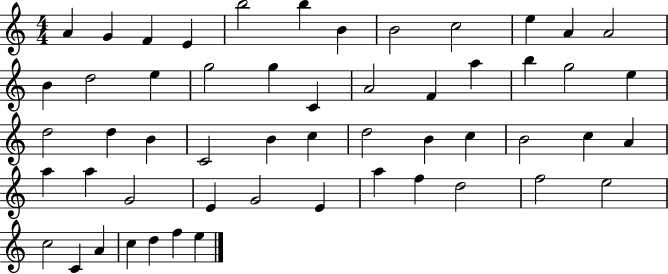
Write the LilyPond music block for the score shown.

{
  \clef treble
  \numericTimeSignature
  \time 4/4
  \key c \major
  a'4 g'4 f'4 e'4 | b''2 b''4 b'4 | b'2 c''2 | e''4 a'4 a'2 | \break b'4 d''2 e''4 | g''2 g''4 c'4 | a'2 f'4 a''4 | b''4 g''2 e''4 | \break d''2 d''4 b'4 | c'2 b'4 c''4 | d''2 b'4 c''4 | b'2 c''4 a'4 | \break a''4 a''4 g'2 | e'4 g'2 e'4 | a''4 f''4 d''2 | f''2 e''2 | \break c''2 c'4 a'4 | c''4 d''4 f''4 e''4 | \bar "|."
}